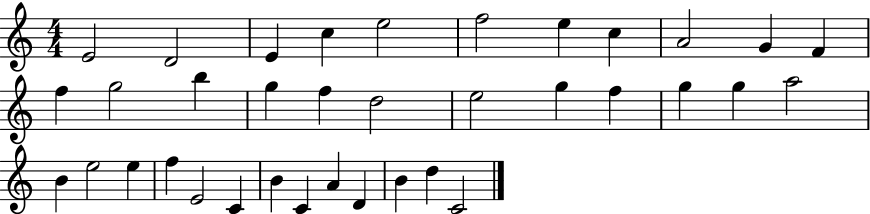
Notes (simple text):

E4/h D4/h E4/q C5/q E5/h F5/h E5/q C5/q A4/h G4/q F4/q F5/q G5/h B5/q G5/q F5/q D5/h E5/h G5/q F5/q G5/q G5/q A5/h B4/q E5/h E5/q F5/q E4/h C4/q B4/q C4/q A4/q D4/q B4/q D5/q C4/h